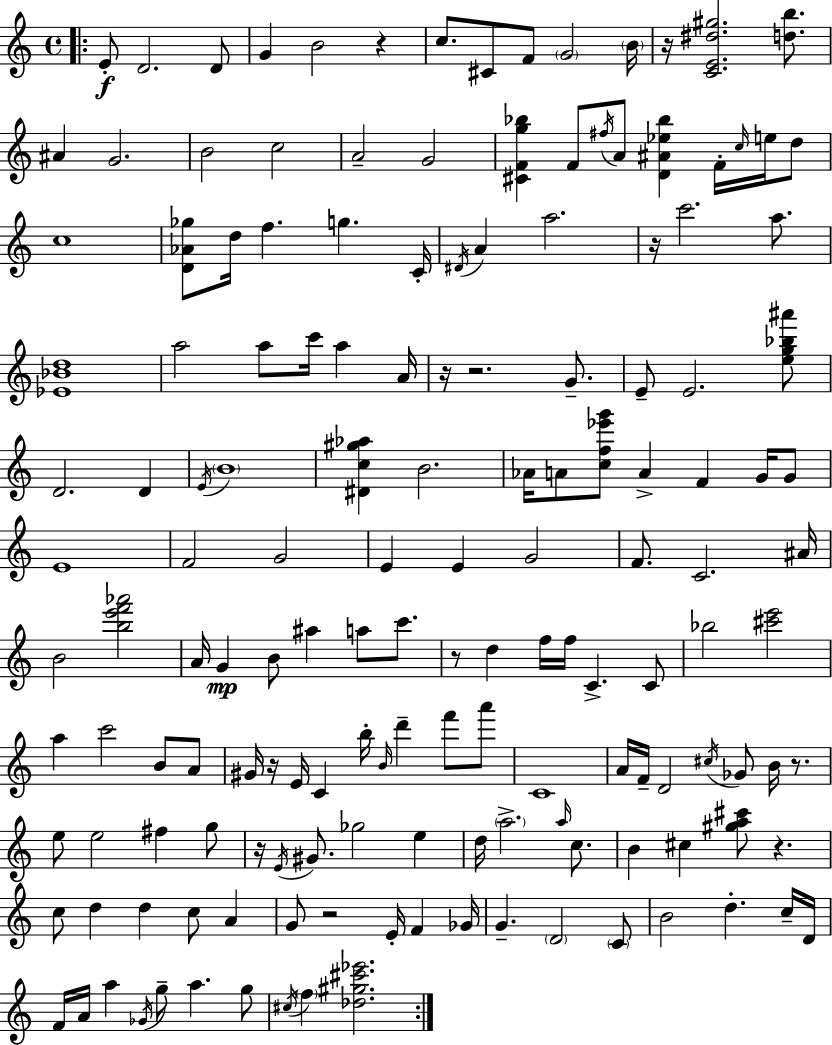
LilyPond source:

{
  \clef treble
  \time 4/4
  \defaultTimeSignature
  \key a \minor
  \repeat volta 2 { \bar ".|:" e'8-.\f d'2. d'8 | g'4 b'2 r4 | c''8. cis'8 f'8 \parenthesize g'2 \parenthesize b'16 | r16 <c' e' dis'' gis''>2. <d'' b''>8. | \break ais'4 g'2. | b'2 c''2 | a'2-- g'2 | <cis' f' g'' bes''>4 f'8 \acciaccatura { fis''16 } a'8 <d' ais' ees'' bes''>4 f'16-. \grace { c''16 } e''16 d''8 | \break c''1 | <d' aes' ges''>8 d''16 f''4. g''4. c'16-. | \acciaccatura { dis'16 } a'4 a''2. | r16 c'''2. a''8. | \break <ees' bes' d''>1 | a''2 a''8 c'''16 a''4 a'16 | r16 r2. g'8.-- | e'8-- e'2. <e'' g'' bes'' ais'''>8 | \break d'2. d'4 | \acciaccatura { e'16 } \parenthesize b'1 | <dis' c'' gis'' aes''>4 b'2. | aes'16 a'8 <c'' f'' ees''' g'''>8 a'4-> f'4 g'16 g'8 | \break e'1 | f'2 g'2 | e'4 e'4 g'2 | f'8. c'2. ais'16 | \break b'2 <b'' e''' f''' aes'''>2 | a'16 g'4\mp b'8 ais''4 a''8 c'''8. | r8 d''4 f''16 f''16 c'4.-> c'8 | bes''2 <cis''' e'''>2 | \break a''4 c'''2 b'8 a'8 | gis'16 r16 e'16 c'4 b''16-. \grace { b'16 } d'''4-- f'''8 a'''8 | c'1 | a'16 f'16-- d'2 \acciaccatura { cis''16 } ges'8 b'16 r8. | \break e''8 e''2 fis''4 g''8 | r16 \acciaccatura { e'16 } gis'8. ges''2 e''4 | d''16 \parenthesize a''2.-> \grace { a''16 } c''8. | b'4 cis''4 <gis'' a'' cis'''>8 r4. | \break c''8 d''4 d''4 c''8 a'4 | g'8 r2 e'16-. f'4 ges'16 | g'4.-- \parenthesize d'2 \parenthesize c'8 | b'2 d''4.-. c''16-- d'16 | \break f'16 a'16 a''4 \acciaccatura { ges'16 } g''8-- a''4. g''8 | \acciaccatura { cis''16 } \parenthesize f''4 <des'' gis'' cis''' ees'''>2. | }
}